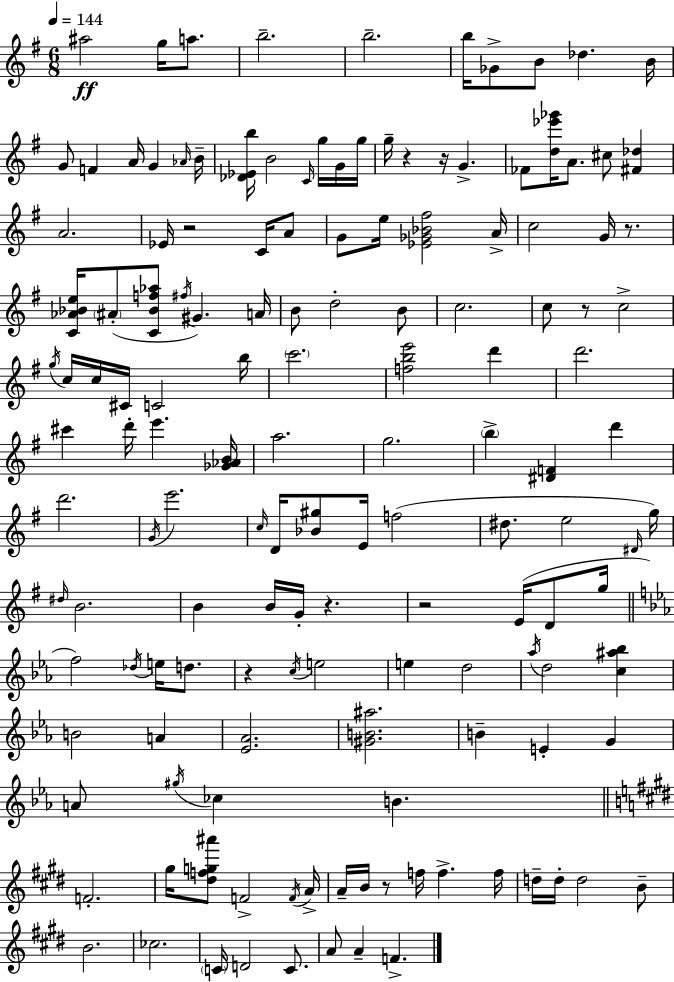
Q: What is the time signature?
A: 6/8